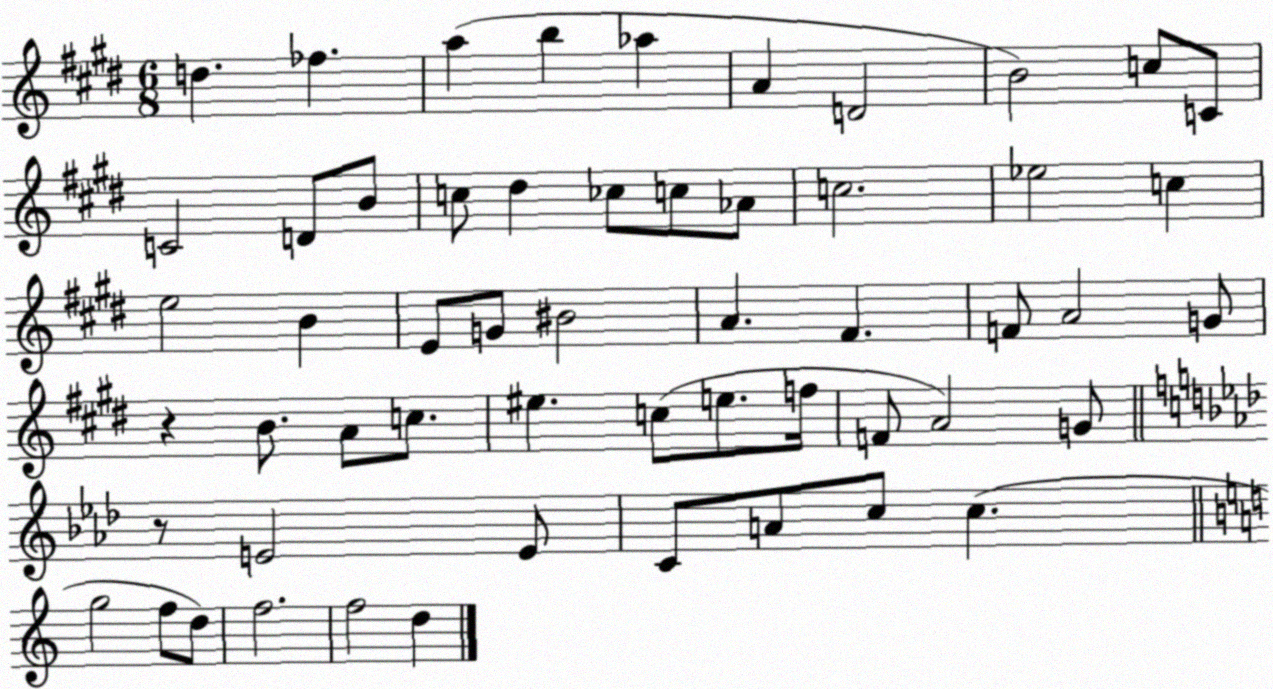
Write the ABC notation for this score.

X:1
T:
M:6/8
L:1/8
K:E
=d3 _f3 | (a2 b2 _a2 | A2 =D4 | B4) =c =C |
=C4 =D B | =c d2 _c =c _A | =c6 | _e4 =c2 |
e4 B2 | E =G ^B4 | A3 F3 | =F A4 =G |
z2 B3/2 A =c3/2 | ^e3 (=c =e3/2 =f/2 | =F A4) =G ||
K:Ab
z =E4 =E | C =A c (c3 ||
K:C
g4 f d) | f6 | f4 d2 |]